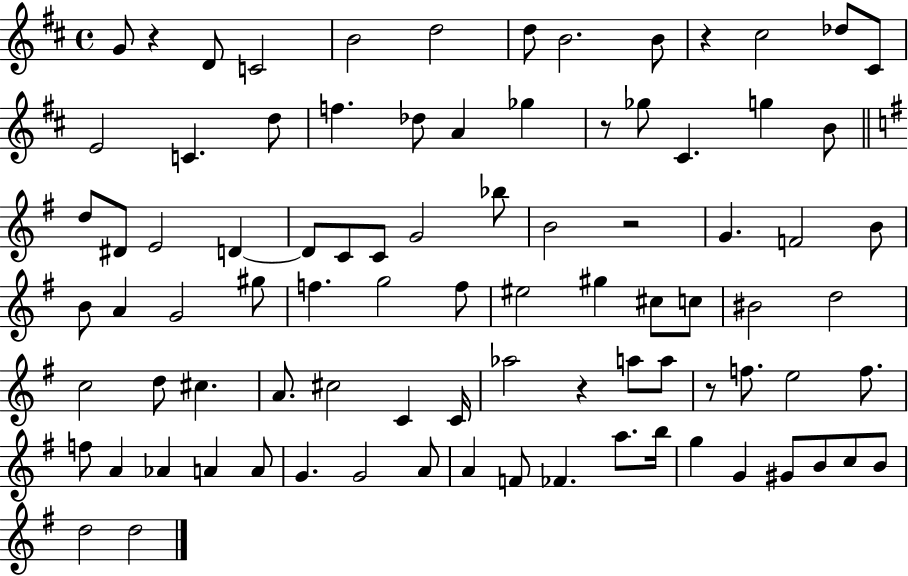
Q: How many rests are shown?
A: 6